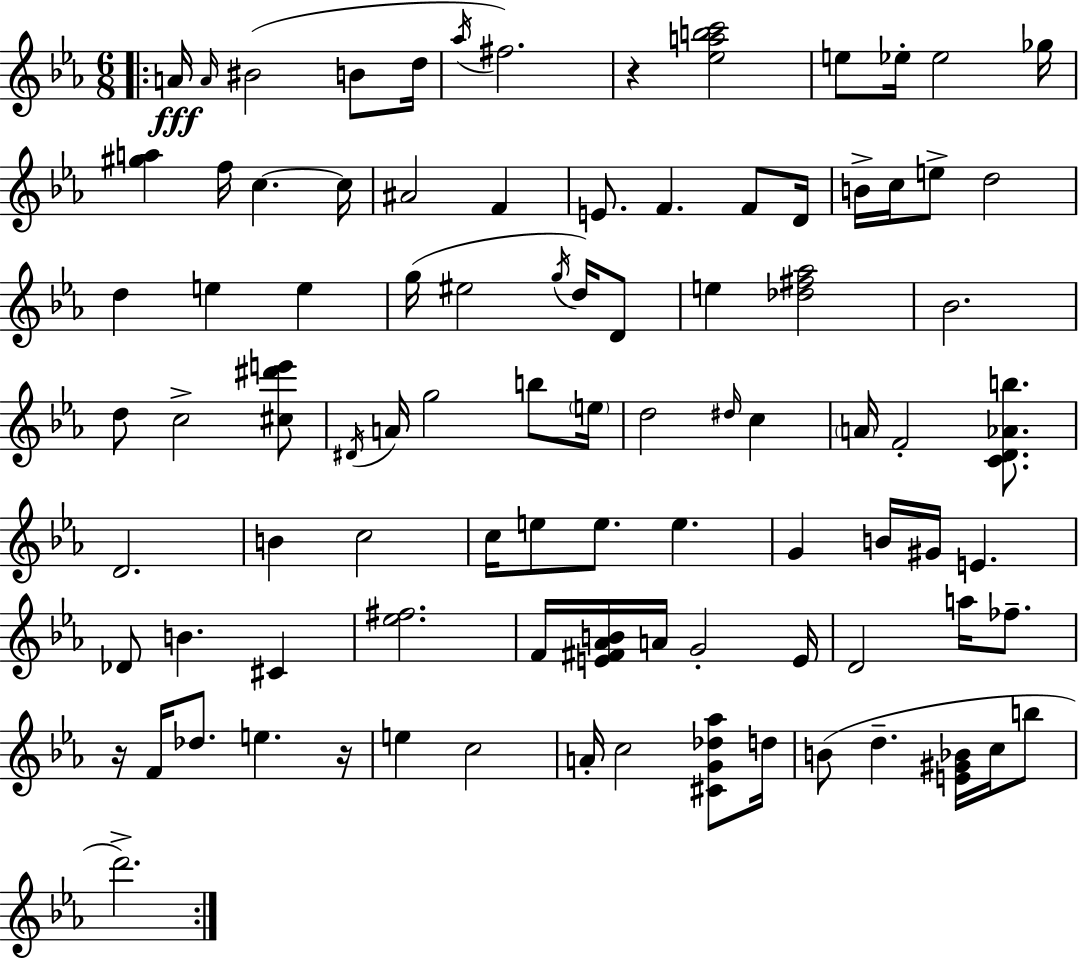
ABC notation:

X:1
T:
M:6/8
L:1/8
K:Eb
|: !fff!=A/2 {=A/2} (^B4 =B d/2 | {/a/2} ^f6) | z2 [e=a=bc']4 | =e ._e/2 _e4 _g/2 |
[^g=a]2 f/2 c3- c/2 | ^A4 F2 | =E3/2 F3 F D/2 | !accent!=B/2 c/2 !accent!=e d4 |
d2 =e2 =e2 | (g/2 ^e4 {/g/2} d/2) D | =e2 [_d^fa]4 | B6 |
d !accent!c4 [^c^d'=e'] | {/^D/2} =A/2 g4 =b =e/2 | d4 {^d/2} c2 | =A/2 .F4 [CD_A=b]3/2 |
D6 | =B2 c4 | c/2 =e =e3/2 =e3 | G2 =B/2 ^G/2 =E3 |
_D =B3 ^C2 | [e^f]6 | F/2 [=E^FA=B]/2 =A/2 .G4 =E/2 | D4 =a/2 !tenuto!_f3/2 |
z/2 F/2 _d3/2 =e3 z/2 | =e2 c4 | .=A/2 c4 [^CG_d_a] =d/2 | (=B !tenuto!d3 [=E^G_B]/2 c/2 =b |
!accent!d'6) :|